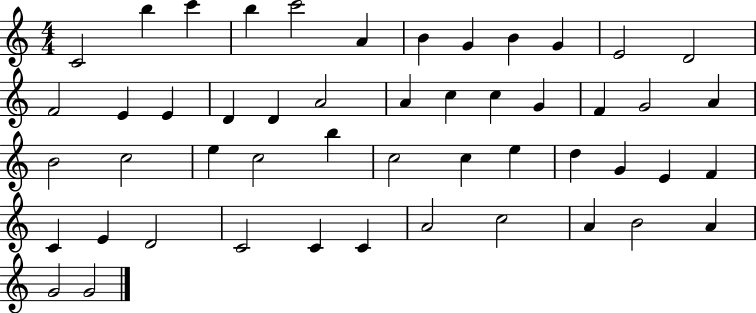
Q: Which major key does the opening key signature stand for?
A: C major